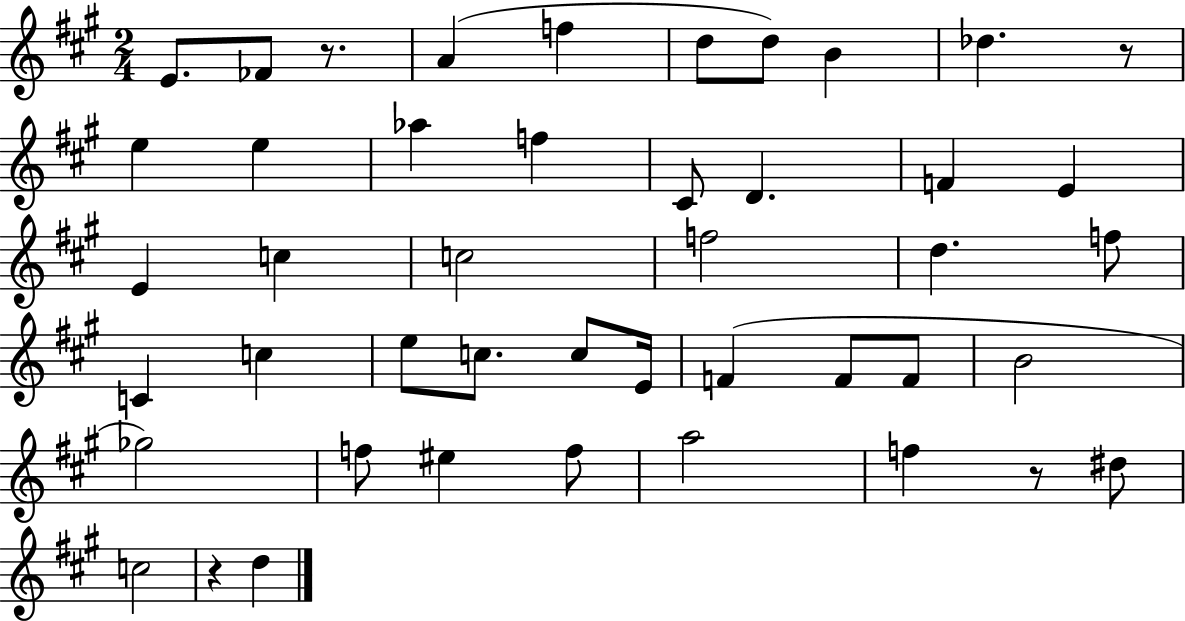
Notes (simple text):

E4/e. Fb4/e R/e. A4/q F5/q D5/e D5/e B4/q Db5/q. R/e E5/q E5/q Ab5/q F5/q C#4/e D4/q. F4/q E4/q E4/q C5/q C5/h F5/h D5/q. F5/e C4/q C5/q E5/e C5/e. C5/e E4/s F4/q F4/e F4/e B4/h Gb5/h F5/e E#5/q F5/e A5/h F5/q R/e D#5/e C5/h R/q D5/q